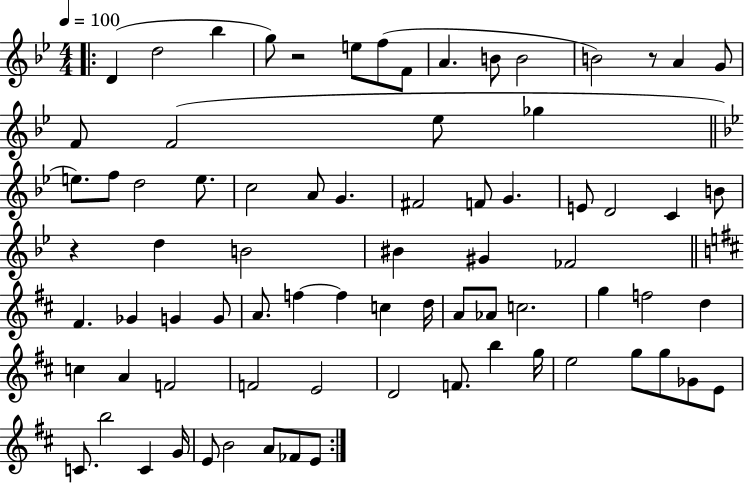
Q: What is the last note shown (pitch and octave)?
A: E4